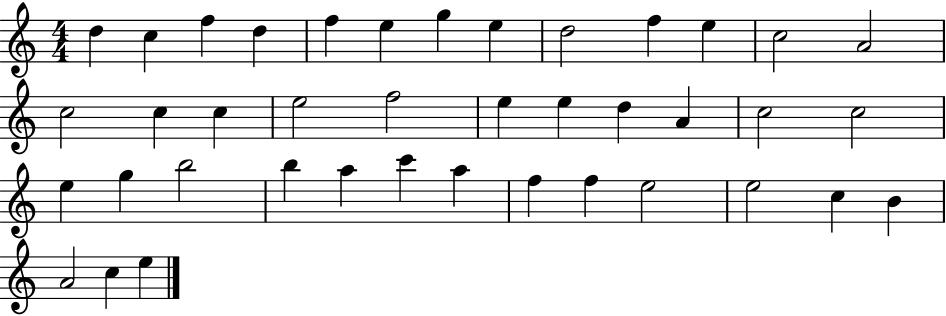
X:1
T:
M:4/4
L:1/8
K:C
d2 c2 f2 d2 | f2 e2 g2 e2 | d4 f2 e2 | c4 A4 |
c4 c2 c2 | e4 f4 | e2 e2 d2 A2 | c4 c4 |
e2 g2 b4 | b2 a2 c'2 a2 | f2 f2 e4 | e4 c2 B2 |
A4 c2 e2 |]